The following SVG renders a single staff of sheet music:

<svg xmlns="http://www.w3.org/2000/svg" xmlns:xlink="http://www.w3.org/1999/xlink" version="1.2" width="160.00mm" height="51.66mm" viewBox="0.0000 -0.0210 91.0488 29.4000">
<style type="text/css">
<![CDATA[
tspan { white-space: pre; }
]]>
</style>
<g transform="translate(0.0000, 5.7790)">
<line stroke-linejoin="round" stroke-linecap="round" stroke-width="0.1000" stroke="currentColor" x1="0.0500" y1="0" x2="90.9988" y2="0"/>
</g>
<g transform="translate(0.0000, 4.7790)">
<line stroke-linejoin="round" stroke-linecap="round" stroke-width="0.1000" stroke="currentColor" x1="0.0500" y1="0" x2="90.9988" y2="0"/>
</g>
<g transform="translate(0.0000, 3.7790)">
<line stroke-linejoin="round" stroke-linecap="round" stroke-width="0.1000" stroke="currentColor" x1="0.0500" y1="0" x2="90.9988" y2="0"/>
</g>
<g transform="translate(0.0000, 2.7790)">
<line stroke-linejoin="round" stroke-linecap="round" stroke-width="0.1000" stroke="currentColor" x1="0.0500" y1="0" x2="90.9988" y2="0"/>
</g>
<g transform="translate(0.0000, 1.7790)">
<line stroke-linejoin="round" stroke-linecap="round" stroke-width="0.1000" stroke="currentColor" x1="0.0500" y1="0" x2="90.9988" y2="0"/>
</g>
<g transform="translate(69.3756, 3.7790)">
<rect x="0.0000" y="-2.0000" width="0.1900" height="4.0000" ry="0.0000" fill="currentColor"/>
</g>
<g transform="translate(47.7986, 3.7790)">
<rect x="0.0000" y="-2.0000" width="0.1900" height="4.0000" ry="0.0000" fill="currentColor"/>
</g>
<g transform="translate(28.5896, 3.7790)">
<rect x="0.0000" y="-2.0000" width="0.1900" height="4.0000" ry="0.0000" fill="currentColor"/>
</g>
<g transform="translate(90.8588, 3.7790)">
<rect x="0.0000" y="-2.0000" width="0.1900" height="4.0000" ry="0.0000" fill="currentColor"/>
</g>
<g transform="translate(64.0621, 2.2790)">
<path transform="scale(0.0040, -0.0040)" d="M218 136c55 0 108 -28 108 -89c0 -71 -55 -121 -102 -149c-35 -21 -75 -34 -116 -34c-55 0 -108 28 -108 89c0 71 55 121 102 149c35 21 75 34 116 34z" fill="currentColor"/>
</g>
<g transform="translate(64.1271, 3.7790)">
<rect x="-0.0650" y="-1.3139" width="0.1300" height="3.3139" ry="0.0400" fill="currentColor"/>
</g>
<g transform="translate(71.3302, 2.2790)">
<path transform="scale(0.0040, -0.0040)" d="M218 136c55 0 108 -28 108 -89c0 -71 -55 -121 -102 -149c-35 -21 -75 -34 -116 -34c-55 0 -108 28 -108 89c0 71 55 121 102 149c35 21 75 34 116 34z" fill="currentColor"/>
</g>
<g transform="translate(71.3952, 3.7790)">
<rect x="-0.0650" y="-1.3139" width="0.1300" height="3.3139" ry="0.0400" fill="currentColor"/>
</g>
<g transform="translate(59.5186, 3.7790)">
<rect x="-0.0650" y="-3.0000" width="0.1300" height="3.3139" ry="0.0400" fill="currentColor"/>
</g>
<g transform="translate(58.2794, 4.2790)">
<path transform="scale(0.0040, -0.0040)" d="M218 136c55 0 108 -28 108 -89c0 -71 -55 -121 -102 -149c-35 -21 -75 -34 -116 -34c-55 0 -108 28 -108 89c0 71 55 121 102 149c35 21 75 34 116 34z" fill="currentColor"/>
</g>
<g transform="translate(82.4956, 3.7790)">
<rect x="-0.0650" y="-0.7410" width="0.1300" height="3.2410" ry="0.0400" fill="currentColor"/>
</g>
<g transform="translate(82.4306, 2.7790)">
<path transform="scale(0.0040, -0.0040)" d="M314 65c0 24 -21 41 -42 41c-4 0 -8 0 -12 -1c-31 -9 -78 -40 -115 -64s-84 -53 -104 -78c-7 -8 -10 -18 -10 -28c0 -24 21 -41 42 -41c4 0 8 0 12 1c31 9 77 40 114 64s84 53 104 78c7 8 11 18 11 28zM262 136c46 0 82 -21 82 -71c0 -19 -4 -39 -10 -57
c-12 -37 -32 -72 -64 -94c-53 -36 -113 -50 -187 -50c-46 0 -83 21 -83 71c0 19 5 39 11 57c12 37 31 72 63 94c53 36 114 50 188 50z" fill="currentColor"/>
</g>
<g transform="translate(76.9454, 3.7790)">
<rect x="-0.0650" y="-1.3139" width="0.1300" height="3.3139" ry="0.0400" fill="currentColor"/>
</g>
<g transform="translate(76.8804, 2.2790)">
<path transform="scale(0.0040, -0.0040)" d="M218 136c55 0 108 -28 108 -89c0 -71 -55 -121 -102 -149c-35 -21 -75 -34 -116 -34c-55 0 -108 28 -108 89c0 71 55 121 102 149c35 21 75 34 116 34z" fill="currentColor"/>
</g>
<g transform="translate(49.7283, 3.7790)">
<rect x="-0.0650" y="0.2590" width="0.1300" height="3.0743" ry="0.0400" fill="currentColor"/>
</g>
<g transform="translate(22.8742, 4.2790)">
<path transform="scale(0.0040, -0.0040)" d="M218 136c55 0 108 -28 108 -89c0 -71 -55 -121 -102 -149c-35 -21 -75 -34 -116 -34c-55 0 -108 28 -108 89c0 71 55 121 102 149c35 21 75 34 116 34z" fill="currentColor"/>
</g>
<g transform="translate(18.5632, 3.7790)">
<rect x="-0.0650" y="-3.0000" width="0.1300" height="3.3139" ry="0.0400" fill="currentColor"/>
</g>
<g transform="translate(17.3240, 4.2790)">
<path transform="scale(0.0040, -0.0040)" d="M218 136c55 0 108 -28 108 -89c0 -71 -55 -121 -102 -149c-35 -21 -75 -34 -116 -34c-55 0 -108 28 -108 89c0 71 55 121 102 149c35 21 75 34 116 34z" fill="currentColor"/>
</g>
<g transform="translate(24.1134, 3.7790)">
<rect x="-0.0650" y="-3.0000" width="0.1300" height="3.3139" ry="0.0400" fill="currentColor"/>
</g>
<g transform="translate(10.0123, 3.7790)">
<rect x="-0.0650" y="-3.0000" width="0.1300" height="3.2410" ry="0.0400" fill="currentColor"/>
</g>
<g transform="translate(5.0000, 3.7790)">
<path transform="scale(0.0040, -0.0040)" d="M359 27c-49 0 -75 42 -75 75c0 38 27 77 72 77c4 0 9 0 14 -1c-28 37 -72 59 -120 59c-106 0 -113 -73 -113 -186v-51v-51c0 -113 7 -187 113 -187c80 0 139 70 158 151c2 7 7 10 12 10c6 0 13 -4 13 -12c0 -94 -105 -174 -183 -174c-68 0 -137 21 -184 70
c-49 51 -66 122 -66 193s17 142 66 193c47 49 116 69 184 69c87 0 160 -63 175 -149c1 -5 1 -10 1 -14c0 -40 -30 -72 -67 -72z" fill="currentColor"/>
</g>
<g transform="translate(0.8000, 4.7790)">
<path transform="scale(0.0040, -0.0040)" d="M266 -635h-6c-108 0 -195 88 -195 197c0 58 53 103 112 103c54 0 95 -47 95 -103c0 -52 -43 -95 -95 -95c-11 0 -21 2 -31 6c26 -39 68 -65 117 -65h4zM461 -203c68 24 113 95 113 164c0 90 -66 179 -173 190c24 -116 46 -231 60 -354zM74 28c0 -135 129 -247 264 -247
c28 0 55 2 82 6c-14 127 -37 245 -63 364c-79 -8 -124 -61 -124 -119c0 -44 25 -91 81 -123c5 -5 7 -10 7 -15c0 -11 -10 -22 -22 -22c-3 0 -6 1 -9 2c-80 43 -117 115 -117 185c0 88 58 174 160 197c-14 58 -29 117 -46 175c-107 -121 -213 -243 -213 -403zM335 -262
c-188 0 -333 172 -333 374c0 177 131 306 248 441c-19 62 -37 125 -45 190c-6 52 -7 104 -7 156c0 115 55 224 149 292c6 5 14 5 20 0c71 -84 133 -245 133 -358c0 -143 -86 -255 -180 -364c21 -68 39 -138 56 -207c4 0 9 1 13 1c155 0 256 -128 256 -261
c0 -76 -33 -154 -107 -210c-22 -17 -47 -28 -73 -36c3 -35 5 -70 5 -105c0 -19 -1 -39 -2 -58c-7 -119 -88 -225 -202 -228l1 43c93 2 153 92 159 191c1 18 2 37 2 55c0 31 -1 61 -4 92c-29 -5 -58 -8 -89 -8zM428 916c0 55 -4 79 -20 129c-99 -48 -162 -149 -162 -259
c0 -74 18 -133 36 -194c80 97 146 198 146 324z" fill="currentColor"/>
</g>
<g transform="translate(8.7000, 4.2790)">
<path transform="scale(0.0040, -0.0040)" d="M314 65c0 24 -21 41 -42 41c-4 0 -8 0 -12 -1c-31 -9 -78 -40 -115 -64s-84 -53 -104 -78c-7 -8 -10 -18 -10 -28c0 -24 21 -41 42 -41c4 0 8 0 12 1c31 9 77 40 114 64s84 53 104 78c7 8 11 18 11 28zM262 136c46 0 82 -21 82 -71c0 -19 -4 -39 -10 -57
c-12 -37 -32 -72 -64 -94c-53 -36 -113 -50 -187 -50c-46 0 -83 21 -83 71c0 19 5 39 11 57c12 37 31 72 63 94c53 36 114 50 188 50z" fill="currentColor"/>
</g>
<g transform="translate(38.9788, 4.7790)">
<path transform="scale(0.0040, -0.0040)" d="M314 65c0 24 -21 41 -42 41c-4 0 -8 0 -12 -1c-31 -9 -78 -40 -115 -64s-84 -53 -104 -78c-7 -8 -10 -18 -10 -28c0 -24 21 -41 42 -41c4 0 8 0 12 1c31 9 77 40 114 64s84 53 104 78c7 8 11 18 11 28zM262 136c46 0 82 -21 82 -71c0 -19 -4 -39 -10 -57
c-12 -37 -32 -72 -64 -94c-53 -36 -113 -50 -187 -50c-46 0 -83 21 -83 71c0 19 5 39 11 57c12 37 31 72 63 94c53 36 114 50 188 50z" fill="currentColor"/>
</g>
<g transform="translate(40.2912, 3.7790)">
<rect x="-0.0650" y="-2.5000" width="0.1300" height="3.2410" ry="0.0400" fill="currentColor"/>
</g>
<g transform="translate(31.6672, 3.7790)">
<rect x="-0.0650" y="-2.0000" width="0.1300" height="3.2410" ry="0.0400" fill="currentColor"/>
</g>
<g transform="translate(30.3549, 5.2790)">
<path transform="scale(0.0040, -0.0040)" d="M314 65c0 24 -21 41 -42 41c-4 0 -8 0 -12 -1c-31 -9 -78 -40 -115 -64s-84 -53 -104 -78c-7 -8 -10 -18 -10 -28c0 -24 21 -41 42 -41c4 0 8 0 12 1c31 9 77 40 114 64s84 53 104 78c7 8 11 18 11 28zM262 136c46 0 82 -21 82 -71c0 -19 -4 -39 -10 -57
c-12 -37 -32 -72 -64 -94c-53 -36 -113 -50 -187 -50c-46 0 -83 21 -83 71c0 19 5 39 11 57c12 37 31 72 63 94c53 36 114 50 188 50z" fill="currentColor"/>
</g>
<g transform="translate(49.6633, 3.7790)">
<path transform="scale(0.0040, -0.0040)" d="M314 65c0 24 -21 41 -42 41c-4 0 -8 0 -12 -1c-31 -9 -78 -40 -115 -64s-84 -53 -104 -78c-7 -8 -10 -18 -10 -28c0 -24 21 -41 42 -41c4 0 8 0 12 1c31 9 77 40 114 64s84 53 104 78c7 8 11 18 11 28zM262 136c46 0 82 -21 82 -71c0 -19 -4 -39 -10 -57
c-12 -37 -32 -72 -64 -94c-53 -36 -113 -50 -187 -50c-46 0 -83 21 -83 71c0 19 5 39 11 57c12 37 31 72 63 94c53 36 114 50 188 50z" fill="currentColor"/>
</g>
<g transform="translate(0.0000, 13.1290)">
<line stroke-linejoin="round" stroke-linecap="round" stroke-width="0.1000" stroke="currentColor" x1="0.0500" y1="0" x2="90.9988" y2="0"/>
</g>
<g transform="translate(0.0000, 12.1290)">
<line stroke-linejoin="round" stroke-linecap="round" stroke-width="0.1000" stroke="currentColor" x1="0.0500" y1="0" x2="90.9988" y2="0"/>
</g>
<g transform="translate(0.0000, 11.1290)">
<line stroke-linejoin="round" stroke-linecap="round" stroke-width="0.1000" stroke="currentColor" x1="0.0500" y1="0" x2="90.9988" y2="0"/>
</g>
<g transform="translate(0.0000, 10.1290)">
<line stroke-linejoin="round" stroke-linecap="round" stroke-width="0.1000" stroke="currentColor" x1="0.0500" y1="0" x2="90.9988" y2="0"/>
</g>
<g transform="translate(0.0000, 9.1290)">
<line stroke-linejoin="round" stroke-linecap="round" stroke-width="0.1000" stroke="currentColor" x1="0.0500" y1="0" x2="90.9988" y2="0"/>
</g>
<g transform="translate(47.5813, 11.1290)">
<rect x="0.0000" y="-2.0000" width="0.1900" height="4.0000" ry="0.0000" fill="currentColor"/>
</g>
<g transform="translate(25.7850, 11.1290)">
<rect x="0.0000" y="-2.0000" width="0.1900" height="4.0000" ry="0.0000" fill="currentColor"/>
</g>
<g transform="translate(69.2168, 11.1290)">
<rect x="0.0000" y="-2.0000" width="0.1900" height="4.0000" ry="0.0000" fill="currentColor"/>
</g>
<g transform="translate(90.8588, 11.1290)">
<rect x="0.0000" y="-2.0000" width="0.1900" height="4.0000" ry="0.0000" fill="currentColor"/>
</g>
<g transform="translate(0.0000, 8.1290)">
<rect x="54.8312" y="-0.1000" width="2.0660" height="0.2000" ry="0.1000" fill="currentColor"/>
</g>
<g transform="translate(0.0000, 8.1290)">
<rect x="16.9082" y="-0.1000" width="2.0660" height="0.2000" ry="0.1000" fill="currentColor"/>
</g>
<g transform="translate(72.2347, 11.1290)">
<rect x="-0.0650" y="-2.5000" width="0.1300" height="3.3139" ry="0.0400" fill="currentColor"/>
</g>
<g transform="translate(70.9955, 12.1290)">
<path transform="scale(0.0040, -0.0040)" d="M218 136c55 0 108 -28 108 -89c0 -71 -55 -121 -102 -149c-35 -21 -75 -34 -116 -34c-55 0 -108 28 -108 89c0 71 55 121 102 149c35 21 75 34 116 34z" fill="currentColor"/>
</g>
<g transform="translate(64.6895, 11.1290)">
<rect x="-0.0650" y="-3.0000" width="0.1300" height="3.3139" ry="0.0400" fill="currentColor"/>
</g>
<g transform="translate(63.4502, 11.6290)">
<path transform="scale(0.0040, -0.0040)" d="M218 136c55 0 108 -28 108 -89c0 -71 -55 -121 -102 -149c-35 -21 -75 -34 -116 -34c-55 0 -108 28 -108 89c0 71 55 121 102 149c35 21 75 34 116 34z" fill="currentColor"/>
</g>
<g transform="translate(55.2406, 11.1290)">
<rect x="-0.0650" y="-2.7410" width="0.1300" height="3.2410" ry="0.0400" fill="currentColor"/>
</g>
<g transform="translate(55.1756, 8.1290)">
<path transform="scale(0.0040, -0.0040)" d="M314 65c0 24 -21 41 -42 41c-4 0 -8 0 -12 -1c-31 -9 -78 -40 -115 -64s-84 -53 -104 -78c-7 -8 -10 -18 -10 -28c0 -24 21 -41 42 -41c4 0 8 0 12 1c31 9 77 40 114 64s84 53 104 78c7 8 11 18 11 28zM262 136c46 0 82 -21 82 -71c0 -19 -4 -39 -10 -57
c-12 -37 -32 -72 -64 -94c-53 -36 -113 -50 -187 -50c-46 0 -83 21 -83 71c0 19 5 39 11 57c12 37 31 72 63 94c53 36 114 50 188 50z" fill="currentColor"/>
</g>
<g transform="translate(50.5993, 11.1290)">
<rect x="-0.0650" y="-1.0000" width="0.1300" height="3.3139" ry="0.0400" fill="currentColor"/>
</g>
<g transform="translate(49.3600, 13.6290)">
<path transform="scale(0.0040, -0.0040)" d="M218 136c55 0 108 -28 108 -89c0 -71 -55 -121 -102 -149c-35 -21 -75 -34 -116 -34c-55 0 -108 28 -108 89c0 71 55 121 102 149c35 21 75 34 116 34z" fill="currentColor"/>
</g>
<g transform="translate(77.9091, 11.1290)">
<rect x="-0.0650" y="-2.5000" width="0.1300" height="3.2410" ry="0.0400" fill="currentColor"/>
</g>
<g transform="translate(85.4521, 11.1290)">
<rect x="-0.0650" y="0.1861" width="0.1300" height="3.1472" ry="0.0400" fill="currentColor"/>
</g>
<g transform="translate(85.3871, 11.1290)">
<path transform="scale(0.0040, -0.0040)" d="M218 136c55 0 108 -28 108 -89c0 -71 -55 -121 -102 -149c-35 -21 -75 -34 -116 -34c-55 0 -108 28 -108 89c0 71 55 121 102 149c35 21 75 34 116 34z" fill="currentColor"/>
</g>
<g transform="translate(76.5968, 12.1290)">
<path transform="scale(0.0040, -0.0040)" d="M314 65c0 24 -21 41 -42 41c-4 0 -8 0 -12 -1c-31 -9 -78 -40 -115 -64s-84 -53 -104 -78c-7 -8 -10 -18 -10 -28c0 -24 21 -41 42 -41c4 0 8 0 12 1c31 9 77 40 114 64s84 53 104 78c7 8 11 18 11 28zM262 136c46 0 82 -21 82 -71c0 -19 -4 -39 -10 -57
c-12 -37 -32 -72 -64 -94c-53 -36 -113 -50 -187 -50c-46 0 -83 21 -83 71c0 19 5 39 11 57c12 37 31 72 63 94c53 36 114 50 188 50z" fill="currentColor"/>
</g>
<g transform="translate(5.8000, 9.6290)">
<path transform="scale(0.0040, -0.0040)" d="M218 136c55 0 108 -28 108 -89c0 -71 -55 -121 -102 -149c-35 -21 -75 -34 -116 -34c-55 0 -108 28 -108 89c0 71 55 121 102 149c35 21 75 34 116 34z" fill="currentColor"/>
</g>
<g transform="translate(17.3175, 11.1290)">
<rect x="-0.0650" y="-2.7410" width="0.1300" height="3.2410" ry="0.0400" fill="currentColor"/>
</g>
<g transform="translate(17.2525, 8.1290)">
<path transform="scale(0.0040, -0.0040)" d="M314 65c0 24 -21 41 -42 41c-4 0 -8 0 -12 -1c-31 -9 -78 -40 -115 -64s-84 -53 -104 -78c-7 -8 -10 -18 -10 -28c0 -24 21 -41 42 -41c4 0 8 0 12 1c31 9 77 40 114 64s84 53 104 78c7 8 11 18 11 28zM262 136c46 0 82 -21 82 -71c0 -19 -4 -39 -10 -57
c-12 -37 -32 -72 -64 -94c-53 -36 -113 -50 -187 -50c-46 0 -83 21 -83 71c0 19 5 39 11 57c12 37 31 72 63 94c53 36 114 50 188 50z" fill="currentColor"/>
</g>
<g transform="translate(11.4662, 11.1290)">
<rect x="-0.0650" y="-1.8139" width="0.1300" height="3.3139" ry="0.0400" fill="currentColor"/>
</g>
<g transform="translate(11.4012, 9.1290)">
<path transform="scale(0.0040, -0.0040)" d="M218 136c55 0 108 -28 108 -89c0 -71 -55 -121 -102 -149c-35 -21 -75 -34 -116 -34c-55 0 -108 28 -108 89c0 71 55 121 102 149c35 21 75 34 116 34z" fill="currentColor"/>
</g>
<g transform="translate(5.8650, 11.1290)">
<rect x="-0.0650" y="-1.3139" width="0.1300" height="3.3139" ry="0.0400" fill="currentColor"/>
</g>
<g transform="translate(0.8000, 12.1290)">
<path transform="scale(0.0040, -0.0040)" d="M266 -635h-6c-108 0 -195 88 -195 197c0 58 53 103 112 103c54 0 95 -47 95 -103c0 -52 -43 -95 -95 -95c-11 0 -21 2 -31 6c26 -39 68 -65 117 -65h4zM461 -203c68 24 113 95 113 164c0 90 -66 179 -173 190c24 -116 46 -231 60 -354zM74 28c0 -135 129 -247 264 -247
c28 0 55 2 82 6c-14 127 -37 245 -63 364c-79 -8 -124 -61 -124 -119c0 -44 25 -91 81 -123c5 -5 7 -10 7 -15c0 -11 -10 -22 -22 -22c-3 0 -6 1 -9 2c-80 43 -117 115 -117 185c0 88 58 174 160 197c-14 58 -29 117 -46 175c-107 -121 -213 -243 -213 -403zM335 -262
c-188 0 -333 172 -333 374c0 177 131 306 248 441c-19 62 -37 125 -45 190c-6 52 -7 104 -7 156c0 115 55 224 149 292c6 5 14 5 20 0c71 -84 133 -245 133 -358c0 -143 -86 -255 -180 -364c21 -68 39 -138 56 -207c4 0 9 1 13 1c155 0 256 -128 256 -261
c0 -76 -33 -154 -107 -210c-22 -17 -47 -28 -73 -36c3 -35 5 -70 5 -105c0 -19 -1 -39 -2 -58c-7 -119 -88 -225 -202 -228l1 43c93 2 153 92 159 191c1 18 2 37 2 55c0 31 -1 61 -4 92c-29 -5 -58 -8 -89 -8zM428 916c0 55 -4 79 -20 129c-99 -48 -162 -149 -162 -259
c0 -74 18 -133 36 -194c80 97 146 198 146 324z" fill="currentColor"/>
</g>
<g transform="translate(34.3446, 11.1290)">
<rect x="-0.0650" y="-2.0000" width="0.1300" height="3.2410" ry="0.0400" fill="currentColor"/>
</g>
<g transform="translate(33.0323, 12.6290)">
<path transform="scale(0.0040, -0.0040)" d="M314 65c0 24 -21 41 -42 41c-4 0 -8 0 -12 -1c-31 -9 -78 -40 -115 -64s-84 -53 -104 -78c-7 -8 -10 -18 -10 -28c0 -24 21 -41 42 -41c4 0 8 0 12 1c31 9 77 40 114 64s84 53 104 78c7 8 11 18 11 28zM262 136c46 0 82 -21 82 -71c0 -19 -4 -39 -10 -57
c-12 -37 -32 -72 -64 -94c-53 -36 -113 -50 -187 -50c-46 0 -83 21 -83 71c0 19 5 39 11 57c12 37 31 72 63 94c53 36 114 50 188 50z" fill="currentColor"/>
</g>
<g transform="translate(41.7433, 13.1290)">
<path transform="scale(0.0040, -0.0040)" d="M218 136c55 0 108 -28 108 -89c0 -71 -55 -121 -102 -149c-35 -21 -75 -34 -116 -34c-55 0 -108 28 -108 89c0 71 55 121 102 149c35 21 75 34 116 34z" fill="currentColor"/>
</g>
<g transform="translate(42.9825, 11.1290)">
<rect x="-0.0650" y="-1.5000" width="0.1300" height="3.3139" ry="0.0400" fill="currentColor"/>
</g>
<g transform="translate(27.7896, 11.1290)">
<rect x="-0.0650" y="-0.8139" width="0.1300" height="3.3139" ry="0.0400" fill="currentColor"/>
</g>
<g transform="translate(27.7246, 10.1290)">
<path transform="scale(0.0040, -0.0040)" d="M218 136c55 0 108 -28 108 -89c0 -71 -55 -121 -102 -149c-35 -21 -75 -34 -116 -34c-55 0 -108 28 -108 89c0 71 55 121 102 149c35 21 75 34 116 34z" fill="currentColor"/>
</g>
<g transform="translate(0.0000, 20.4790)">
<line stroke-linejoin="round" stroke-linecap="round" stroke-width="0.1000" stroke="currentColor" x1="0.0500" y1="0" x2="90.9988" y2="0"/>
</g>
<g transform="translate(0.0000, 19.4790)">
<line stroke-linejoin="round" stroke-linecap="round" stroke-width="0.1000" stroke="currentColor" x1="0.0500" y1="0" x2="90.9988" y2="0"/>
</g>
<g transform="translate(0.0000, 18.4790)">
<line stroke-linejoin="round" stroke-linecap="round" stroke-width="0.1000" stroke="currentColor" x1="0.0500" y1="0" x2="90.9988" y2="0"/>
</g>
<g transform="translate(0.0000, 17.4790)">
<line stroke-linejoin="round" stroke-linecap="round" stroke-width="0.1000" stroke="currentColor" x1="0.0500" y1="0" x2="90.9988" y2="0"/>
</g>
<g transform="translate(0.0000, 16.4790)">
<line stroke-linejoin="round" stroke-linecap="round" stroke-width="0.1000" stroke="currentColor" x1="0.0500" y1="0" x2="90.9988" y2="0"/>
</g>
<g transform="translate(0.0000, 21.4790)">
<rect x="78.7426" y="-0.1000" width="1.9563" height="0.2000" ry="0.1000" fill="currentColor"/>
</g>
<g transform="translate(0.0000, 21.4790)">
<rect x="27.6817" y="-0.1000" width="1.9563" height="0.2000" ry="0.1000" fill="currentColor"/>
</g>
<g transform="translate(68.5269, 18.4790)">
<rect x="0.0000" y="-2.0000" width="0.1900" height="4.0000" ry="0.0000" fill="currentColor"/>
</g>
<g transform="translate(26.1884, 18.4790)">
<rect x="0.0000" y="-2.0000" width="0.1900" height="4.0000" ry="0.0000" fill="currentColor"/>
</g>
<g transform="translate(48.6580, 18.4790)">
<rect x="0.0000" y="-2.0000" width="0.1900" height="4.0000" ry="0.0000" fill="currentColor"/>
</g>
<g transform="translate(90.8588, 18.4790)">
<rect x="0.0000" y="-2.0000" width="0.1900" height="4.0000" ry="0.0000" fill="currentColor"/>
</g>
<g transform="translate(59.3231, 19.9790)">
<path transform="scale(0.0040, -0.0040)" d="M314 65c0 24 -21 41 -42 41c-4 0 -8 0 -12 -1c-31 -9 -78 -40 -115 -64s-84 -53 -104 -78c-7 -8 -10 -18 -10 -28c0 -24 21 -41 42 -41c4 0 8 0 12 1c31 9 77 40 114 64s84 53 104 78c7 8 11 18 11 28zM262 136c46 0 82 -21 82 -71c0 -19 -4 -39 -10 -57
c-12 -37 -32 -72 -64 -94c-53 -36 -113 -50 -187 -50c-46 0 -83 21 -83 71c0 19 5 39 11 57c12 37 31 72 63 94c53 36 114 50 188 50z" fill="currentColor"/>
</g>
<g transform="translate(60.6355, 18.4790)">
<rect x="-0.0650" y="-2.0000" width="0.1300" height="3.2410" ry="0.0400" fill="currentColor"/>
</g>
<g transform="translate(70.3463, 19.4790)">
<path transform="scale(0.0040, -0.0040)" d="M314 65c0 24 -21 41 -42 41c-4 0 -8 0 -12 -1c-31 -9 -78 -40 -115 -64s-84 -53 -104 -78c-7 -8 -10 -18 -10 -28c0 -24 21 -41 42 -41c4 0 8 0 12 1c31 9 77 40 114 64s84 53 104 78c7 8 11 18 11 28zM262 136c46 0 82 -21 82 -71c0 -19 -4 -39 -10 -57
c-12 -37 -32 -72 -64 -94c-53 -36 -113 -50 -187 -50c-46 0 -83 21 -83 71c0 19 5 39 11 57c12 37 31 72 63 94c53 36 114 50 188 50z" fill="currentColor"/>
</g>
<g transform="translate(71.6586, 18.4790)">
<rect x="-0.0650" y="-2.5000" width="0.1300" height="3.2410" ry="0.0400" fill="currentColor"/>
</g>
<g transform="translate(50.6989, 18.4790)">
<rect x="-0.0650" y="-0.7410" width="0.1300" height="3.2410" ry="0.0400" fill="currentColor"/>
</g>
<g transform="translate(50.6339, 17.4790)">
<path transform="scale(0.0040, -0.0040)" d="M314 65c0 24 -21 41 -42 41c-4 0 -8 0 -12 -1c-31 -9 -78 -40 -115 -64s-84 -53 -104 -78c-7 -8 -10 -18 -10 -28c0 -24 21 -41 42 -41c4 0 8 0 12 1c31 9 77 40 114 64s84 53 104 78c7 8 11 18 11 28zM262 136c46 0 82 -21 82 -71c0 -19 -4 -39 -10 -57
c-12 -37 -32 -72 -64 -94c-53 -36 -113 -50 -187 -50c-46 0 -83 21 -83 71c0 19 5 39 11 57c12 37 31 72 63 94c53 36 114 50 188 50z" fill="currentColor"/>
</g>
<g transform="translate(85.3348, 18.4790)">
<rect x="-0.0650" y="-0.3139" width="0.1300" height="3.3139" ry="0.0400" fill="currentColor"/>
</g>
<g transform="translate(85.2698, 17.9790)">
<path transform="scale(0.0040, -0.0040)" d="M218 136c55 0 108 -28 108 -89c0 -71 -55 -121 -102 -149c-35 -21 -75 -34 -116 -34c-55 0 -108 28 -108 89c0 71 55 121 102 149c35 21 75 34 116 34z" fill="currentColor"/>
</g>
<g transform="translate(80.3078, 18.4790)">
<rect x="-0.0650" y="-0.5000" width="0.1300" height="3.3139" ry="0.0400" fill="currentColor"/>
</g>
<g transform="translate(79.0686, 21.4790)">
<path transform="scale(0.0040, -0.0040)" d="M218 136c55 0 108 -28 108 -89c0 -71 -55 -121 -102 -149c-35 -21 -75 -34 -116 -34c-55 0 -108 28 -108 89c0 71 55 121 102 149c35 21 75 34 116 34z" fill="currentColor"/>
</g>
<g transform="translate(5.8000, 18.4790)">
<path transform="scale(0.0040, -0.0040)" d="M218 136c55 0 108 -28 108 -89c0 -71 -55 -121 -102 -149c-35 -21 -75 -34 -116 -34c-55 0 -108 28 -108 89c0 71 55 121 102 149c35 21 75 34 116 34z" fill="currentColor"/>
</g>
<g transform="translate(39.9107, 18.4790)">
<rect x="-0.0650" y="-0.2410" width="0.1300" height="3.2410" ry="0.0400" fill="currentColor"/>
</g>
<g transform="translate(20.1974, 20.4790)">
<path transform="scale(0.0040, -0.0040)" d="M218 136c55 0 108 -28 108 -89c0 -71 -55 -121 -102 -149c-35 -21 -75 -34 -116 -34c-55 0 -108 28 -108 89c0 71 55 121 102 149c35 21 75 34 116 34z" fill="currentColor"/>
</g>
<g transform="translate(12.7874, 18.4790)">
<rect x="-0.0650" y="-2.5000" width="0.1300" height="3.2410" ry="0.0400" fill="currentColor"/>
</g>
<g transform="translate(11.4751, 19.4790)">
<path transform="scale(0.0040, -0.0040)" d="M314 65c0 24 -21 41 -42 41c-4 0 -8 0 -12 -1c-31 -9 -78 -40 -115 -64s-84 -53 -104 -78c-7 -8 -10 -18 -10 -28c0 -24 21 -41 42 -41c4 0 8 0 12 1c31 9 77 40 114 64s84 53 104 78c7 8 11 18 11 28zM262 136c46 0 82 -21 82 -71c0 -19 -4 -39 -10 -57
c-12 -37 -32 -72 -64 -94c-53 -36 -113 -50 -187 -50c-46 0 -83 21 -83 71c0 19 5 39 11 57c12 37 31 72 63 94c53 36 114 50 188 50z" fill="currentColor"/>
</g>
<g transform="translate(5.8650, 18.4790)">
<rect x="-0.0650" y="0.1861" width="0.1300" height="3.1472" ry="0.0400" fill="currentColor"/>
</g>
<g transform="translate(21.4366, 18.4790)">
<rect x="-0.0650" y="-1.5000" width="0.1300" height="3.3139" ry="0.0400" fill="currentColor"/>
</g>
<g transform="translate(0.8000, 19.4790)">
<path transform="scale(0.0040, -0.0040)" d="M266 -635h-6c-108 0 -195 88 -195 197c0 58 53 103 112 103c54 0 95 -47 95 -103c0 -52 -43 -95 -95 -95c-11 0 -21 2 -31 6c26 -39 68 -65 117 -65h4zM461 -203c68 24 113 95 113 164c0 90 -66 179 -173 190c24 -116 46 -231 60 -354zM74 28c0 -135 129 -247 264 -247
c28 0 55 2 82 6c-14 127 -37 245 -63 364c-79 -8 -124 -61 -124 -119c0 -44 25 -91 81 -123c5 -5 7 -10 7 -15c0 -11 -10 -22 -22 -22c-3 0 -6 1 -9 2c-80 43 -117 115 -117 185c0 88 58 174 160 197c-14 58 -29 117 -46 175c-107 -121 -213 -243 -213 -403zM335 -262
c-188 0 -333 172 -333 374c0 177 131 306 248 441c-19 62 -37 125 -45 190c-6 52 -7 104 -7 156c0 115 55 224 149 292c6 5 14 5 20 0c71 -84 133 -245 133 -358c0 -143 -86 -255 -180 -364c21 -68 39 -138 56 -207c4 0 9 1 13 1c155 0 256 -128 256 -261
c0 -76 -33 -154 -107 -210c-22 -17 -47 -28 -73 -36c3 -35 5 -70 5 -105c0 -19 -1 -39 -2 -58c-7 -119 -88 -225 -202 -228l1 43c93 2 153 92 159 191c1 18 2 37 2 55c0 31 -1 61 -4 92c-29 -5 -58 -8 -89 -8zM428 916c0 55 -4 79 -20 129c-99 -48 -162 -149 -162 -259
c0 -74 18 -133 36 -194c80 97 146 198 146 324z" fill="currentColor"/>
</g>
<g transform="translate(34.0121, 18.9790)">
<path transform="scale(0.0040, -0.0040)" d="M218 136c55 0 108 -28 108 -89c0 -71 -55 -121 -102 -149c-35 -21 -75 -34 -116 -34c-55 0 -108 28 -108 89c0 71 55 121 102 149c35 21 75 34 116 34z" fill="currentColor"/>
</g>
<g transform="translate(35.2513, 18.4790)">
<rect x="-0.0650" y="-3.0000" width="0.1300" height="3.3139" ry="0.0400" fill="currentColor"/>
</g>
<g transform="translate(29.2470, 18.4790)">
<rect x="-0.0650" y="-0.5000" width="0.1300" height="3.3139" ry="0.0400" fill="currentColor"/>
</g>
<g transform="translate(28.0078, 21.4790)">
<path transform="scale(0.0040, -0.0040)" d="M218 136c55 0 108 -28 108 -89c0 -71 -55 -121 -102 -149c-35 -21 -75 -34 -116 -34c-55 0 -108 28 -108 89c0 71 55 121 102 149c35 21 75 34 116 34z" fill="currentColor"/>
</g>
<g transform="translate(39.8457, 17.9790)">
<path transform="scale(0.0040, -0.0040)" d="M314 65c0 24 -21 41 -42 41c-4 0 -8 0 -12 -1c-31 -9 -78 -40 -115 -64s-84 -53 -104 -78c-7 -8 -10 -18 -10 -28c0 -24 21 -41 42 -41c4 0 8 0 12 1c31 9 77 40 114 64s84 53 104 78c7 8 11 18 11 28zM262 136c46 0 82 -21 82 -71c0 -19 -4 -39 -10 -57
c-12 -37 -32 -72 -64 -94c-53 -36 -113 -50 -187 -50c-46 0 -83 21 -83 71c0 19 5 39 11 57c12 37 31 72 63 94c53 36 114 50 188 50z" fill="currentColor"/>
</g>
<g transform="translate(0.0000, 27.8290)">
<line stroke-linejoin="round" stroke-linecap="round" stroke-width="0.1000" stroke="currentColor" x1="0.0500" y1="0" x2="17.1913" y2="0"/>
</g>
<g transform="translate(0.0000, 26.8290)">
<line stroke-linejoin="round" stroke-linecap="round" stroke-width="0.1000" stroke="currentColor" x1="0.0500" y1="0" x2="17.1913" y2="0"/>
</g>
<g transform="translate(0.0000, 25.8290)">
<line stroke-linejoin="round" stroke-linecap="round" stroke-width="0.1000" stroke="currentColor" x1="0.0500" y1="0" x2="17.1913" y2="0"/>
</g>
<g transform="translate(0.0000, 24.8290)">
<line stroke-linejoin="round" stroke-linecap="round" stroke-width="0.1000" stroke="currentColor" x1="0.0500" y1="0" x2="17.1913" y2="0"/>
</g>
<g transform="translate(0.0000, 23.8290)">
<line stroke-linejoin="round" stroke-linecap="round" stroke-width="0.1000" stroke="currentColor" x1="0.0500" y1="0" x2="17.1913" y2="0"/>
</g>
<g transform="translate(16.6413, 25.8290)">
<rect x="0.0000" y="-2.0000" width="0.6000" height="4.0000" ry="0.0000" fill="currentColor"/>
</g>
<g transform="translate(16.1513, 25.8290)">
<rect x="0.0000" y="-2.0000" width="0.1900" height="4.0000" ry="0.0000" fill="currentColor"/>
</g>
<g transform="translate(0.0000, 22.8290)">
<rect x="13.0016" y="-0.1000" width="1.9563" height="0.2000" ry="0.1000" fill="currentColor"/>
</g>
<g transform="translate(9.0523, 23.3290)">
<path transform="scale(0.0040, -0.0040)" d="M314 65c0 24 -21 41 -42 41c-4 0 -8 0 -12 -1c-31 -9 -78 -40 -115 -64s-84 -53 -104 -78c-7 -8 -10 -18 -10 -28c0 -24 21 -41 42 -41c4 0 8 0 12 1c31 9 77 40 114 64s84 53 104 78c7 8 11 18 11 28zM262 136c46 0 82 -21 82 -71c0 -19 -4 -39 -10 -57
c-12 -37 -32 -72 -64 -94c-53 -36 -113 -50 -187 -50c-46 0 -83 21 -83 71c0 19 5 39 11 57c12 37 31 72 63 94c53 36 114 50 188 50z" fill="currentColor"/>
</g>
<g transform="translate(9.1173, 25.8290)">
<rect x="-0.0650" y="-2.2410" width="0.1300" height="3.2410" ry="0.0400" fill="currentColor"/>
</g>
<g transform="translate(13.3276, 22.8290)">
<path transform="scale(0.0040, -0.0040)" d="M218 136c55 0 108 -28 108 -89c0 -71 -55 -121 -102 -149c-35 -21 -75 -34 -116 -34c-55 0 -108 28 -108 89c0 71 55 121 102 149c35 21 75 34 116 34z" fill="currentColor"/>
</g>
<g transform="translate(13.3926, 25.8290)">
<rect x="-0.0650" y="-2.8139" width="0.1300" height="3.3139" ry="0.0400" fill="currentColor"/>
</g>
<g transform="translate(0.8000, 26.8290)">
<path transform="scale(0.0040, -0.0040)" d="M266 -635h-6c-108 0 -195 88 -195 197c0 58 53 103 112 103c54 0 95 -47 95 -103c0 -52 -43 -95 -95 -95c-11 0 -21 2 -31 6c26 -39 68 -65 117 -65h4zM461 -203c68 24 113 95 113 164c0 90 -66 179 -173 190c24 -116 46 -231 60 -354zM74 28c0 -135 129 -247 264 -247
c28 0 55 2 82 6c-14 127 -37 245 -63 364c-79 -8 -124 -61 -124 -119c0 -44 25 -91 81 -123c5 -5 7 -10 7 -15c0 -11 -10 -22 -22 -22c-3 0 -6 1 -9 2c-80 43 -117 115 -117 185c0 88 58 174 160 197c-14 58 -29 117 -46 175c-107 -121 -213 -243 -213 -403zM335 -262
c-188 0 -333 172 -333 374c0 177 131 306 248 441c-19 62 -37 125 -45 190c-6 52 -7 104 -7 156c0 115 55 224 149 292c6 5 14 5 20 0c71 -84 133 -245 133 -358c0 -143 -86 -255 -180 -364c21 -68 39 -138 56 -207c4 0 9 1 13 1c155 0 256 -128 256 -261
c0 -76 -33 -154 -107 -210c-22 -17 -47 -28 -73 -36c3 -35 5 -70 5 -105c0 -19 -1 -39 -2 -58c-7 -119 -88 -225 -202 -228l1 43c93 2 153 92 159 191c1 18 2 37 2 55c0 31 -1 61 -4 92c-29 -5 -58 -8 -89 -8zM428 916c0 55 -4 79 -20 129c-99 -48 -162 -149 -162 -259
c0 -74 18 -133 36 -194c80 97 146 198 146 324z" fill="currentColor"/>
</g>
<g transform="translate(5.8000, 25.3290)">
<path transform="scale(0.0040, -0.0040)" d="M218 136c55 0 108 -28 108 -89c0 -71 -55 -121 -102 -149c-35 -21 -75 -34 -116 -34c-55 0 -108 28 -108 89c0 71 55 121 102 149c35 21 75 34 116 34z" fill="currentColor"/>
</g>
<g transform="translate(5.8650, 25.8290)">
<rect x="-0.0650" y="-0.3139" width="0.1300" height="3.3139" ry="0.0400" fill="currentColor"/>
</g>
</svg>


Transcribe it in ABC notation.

X:1
T:
M:C
L:1/8
K:C
A4 A2 A2 | F4 G4 | B4 A2 e2 | e2 e2 d4 |
e2 f2 a4 | d2 F4 E2 | D2 a4 A2 | G2 G4 B2 |
B2 G4 E2 | C2 A2 c4 | d4 F4 | G4 C2 c2 |
c2 g4 a2 |]